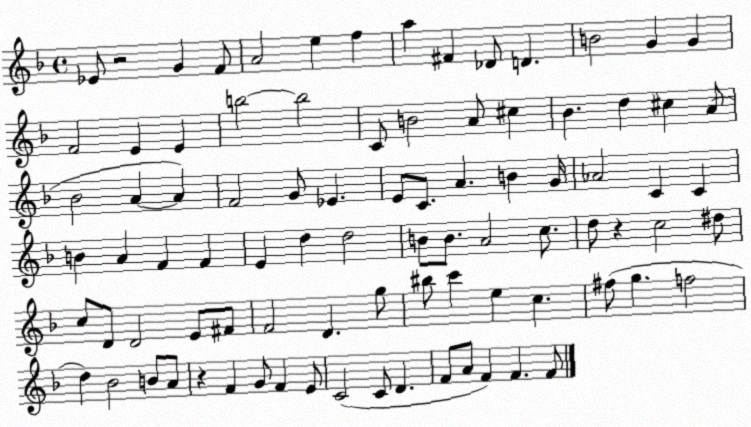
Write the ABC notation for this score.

X:1
T:
M:C
L:1/8
K:F
_E z4 G2 F | A4 e2 f2 | a2 ^F2 _D =D3 | =B4 G2 G2 |
F4 E2 E2 | =b4- =b4 | C =B4 A ^c2 | B3 d2 ^c2 (A |
B4 A2- A2) | F4 G _E3 | E C3/2 A3 =B2 G/2 | _A4 C2 C2 |
=B2 A2 F2 F2 | E2 d2 d4 | =B =B3/2 A4 c3/2 | d z2 c4 ^d |
c D D4 E ^F | F4 D3 g | ^b c'2 e2 c3 | (^f g3 =f4 |
d2) B4 =B A | z2 F2 G F2 E | (C4 C D3 | F A F2) F3 F |]